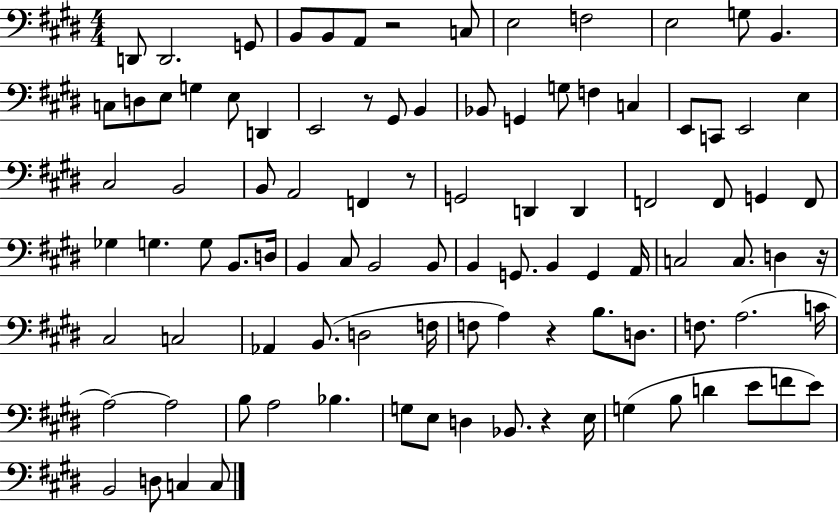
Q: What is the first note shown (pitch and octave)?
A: D2